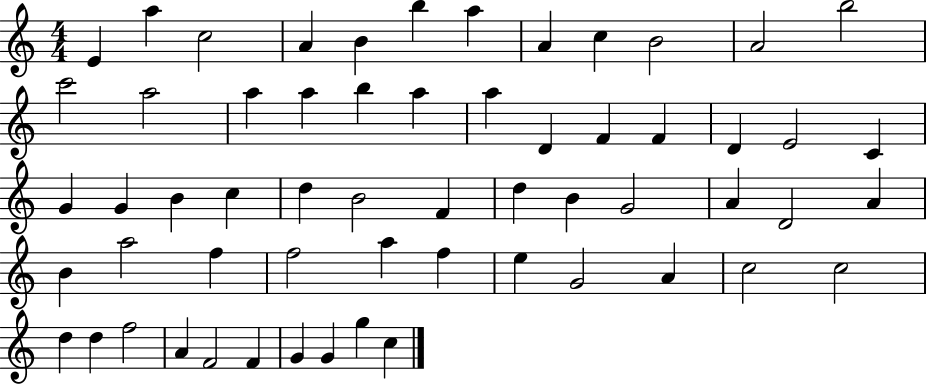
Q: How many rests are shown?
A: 0